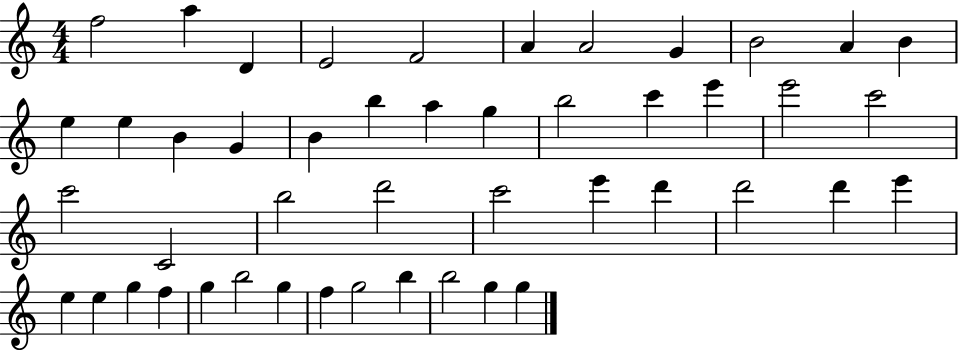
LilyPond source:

{
  \clef treble
  \numericTimeSignature
  \time 4/4
  \key c \major
  f''2 a''4 d'4 | e'2 f'2 | a'4 a'2 g'4 | b'2 a'4 b'4 | \break e''4 e''4 b'4 g'4 | b'4 b''4 a''4 g''4 | b''2 c'''4 e'''4 | e'''2 c'''2 | \break c'''2 c'2 | b''2 d'''2 | c'''2 e'''4 d'''4 | d'''2 d'''4 e'''4 | \break e''4 e''4 g''4 f''4 | g''4 b''2 g''4 | f''4 g''2 b''4 | b''2 g''4 g''4 | \break \bar "|."
}